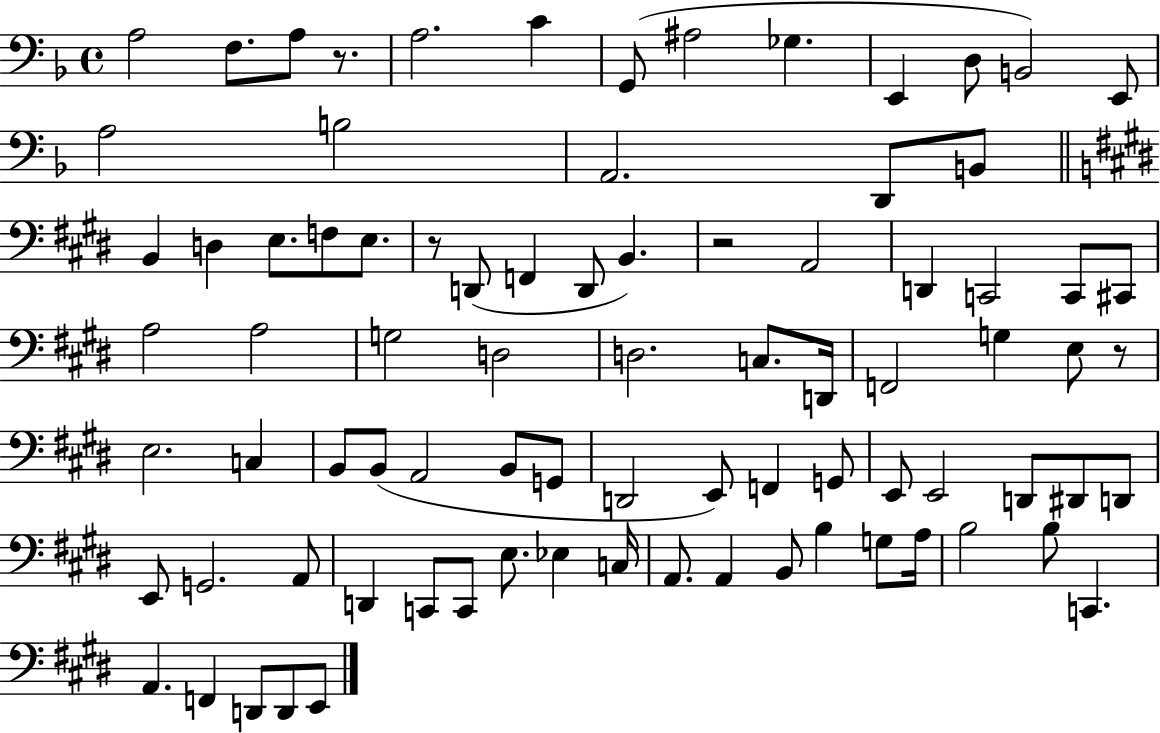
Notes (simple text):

A3/h F3/e. A3/e R/e. A3/h. C4/q G2/e A#3/h Gb3/q. E2/q D3/e B2/h E2/e A3/h B3/h A2/h. D2/e B2/e B2/q D3/q E3/e. F3/e E3/e. R/e D2/e F2/q D2/e B2/q. R/h A2/h D2/q C2/h C2/e C#2/e A3/h A3/h G3/h D3/h D3/h. C3/e. D2/s F2/h G3/q E3/e R/e E3/h. C3/q B2/e B2/e A2/h B2/e G2/e D2/h E2/e F2/q G2/e E2/e E2/h D2/e D#2/e D2/e E2/e G2/h. A2/e D2/q C2/e C2/e E3/e. Eb3/q C3/s A2/e. A2/q B2/e B3/q G3/e A3/s B3/h B3/e C2/q. A2/q. F2/q D2/e D2/e E2/e